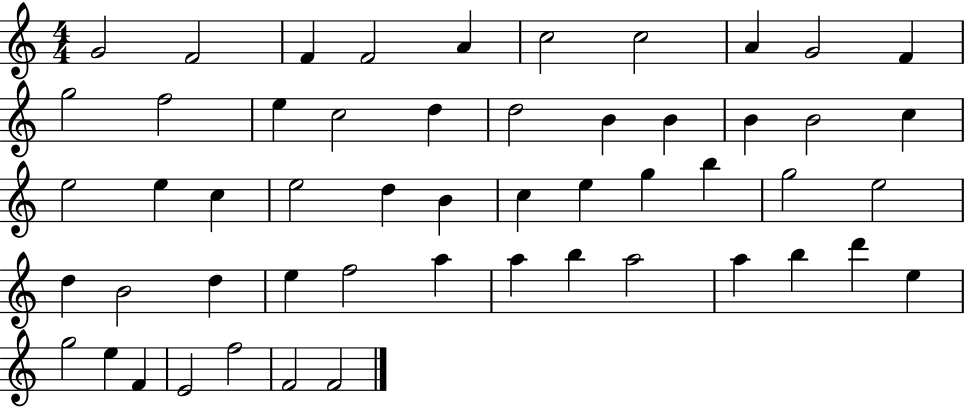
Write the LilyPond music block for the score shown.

{
  \clef treble
  \numericTimeSignature
  \time 4/4
  \key c \major
  g'2 f'2 | f'4 f'2 a'4 | c''2 c''2 | a'4 g'2 f'4 | \break g''2 f''2 | e''4 c''2 d''4 | d''2 b'4 b'4 | b'4 b'2 c''4 | \break e''2 e''4 c''4 | e''2 d''4 b'4 | c''4 e''4 g''4 b''4 | g''2 e''2 | \break d''4 b'2 d''4 | e''4 f''2 a''4 | a''4 b''4 a''2 | a''4 b''4 d'''4 e''4 | \break g''2 e''4 f'4 | e'2 f''2 | f'2 f'2 | \bar "|."
}